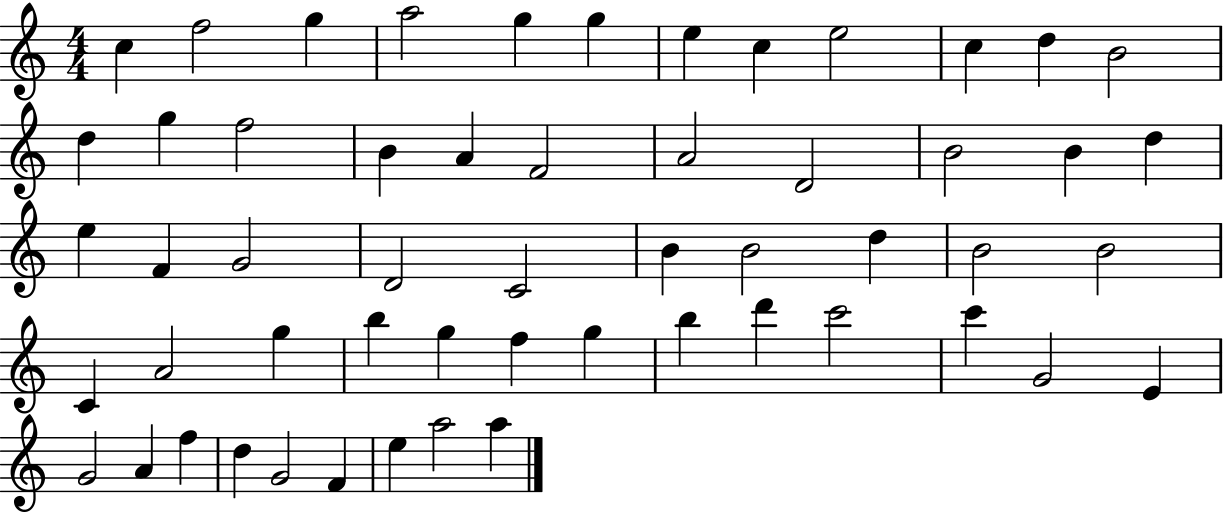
X:1
T:
M:4/4
L:1/8
K:C
c2 f4 g2 | a4 g2 g2 | e2 c2 e4 | c2 d2 B4 |
d2 g2 f4 | B2 A2 F4 | A4 D4 | B4 B2 d2 |
e2 F2 G4 | D4 C4 | B2 B4 d2 | B4 B4 |
C2 A4 g2 | b2 g2 f2 g2 | b2 d'2 c'4 | c'2 G4 E2 |
G4 A2 f2 | d2 G4 F2 | e2 a4 a2 |]